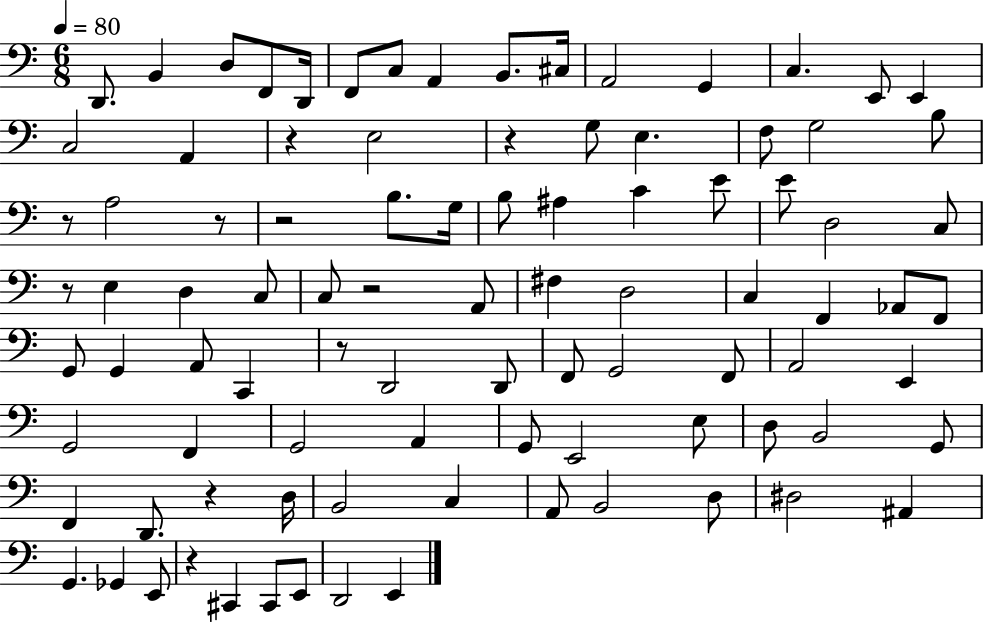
{
  \clef bass
  \numericTimeSignature
  \time 6/8
  \key c \major
  \tempo 4 = 80
  d,8. b,4 d8 f,8 d,16 | f,8 c8 a,4 b,8. cis16 | a,2 g,4 | c4. e,8 e,4 | \break c2 a,4 | r4 e2 | r4 g8 e4. | f8 g2 b8 | \break r8 a2 r8 | r2 b8. g16 | b8 ais4 c'4 e'8 | e'8 d2 c8 | \break r8 e4 d4 c8 | c8 r2 a,8 | fis4 d2 | c4 f,4 aes,8 f,8 | \break g,8 g,4 a,8 c,4 | r8 d,2 d,8 | f,8 g,2 f,8 | a,2 e,4 | \break g,2 f,4 | g,2 a,4 | g,8 e,2 e8 | d8 b,2 g,8 | \break f,4 d,8. r4 d16 | b,2 c4 | a,8 b,2 d8 | dis2 ais,4 | \break g,4. ges,4 e,8 | r4 cis,4 cis,8 e,8 | d,2 e,4 | \bar "|."
}